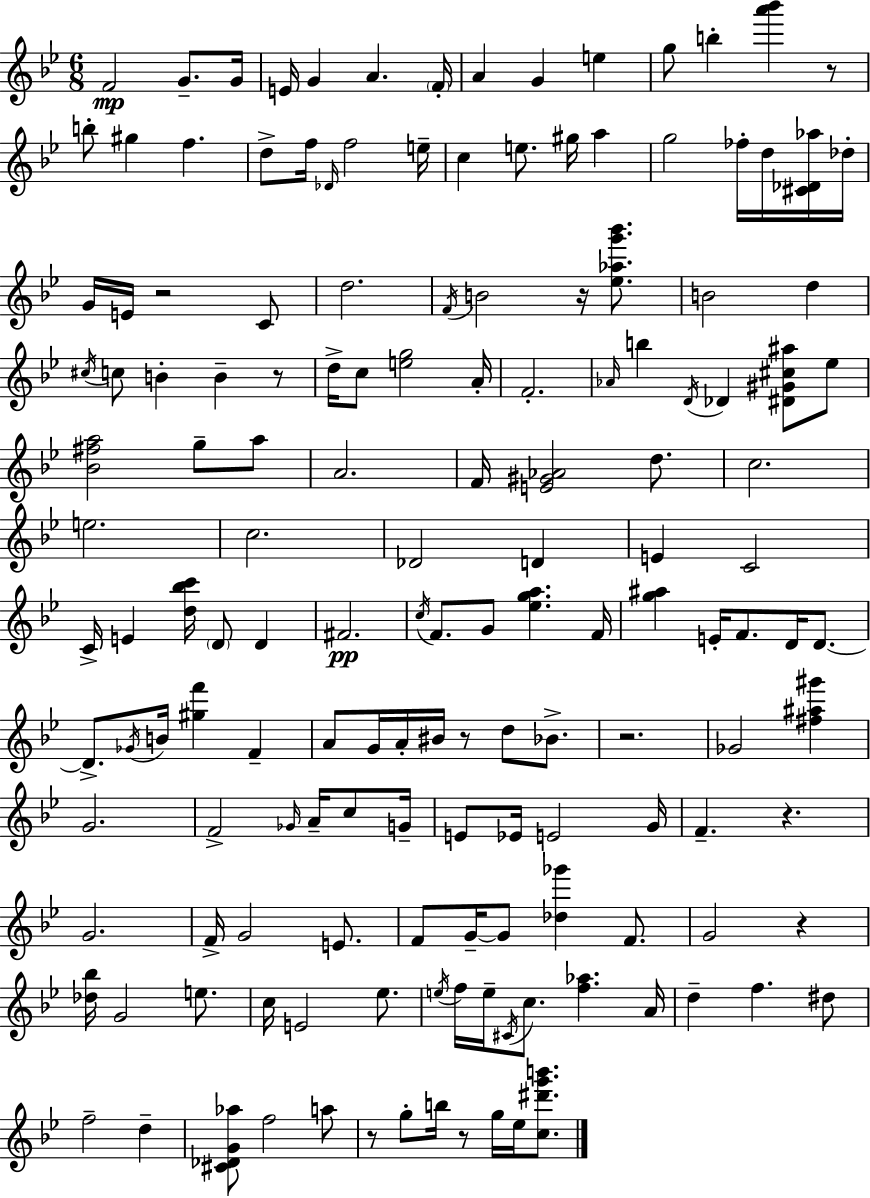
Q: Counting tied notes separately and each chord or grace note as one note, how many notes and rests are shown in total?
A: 154